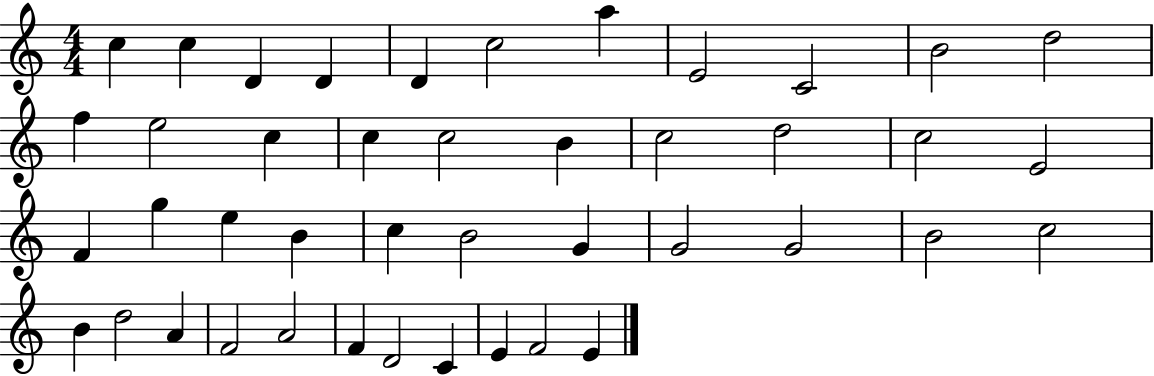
{
  \clef treble
  \numericTimeSignature
  \time 4/4
  \key c \major
  c''4 c''4 d'4 d'4 | d'4 c''2 a''4 | e'2 c'2 | b'2 d''2 | \break f''4 e''2 c''4 | c''4 c''2 b'4 | c''2 d''2 | c''2 e'2 | \break f'4 g''4 e''4 b'4 | c''4 b'2 g'4 | g'2 g'2 | b'2 c''2 | \break b'4 d''2 a'4 | f'2 a'2 | f'4 d'2 c'4 | e'4 f'2 e'4 | \break \bar "|."
}